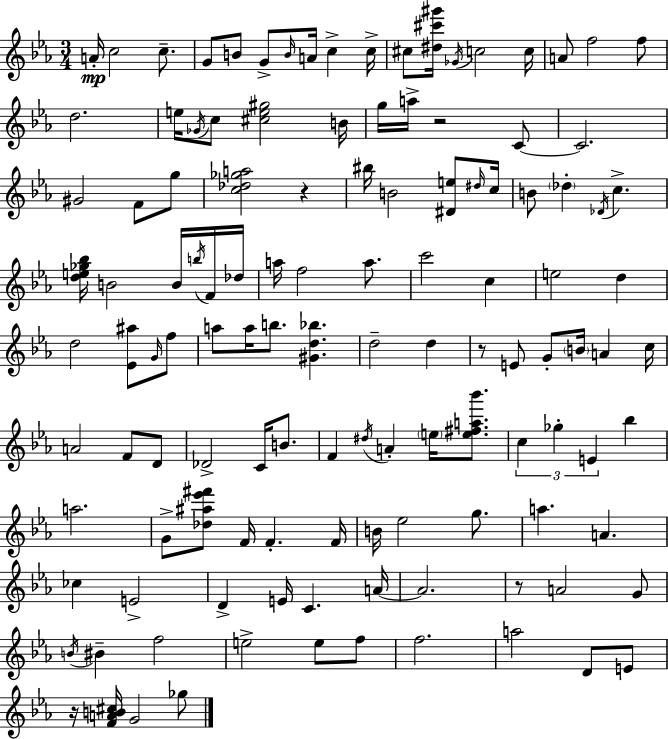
X:1
T:
M:3/4
L:1/8
K:Cm
!mp!.=A/2 c4 !tenuto!c3/2 | G =B !accent!G {=B/2} =A/2 !accent!c2 !accent!c/2 | ^c [^d^c'^g']/2 {/_G/2} =c4 =c/2 | =A f4 f |
d6 | =e/2 {/_G/2} c [^c=e^g]4 =B/2 | g/2 !accent!=a/2 z4 C- | C6 |
^G4 F =g | [c_d_g=a]4 z2 | ^b/2 =B4 [^D=e] {^d/2} c/2 | =B ._d2 {/_D/2} !accent!c3 |
[d=e_gb]/2 =B4 =B/2 {/=b/2} F/2 _d/2 | =a/2 f4 =a3/2 | c'4 c2 | =e4 d2 |
d4 [E^a] {G/2} f | =a =a/2 =b3/2 [^Gd_b]3 | !tenuto!d4 d2 | z =E .G =B/2 =A2 c/2 |
=A4 F D | !accent!_D4 C/2 =B3/2 | F2 {/^d/2} .=A2 =e/2 [=e^f=ab']3/2 | (3c2 ._g2 =E2 b2 |
=a6 | !accent!G [_d^ae'^f'] =F/2 .=F3 =F/2 | =B/2 e4 g3/2 | =a3 =A3 |
_c2 !accent!=E4 | !accent!D2 =E/2 C3 =A/2- | =A6 | z =A4 G |
{/=B/2} !tenuto!^B2 f4 | !accent!=e4 =e f | f6 | =a4 D =E |
z/2 [F=A=B^c]/2 G4 _g |]